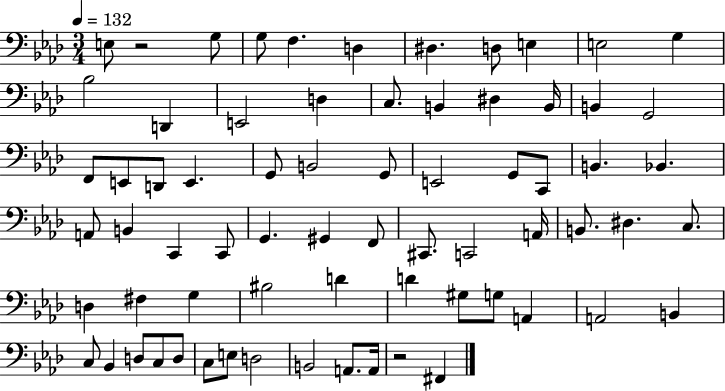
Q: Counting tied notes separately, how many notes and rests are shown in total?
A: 70